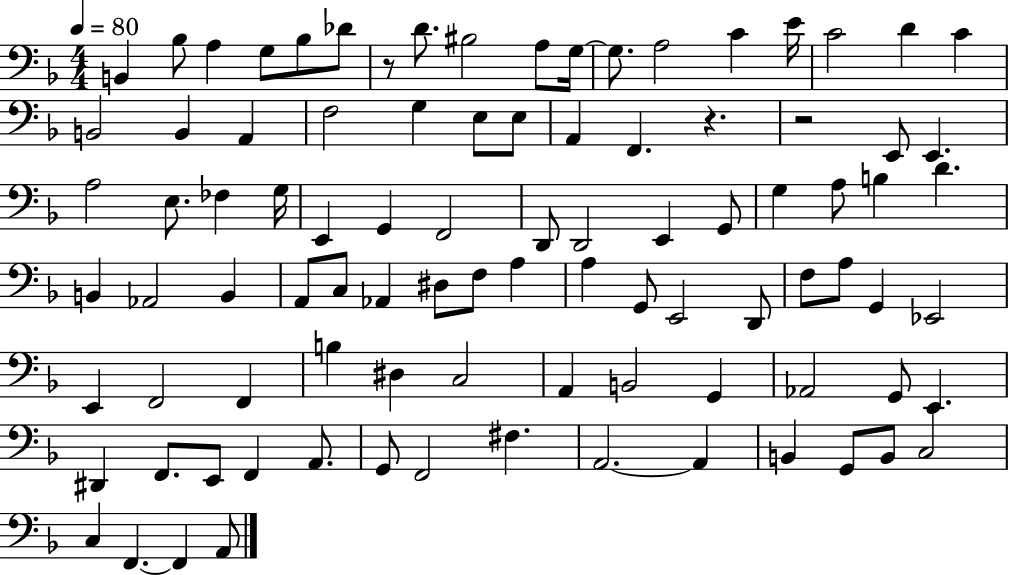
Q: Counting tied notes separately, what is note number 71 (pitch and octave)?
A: G2